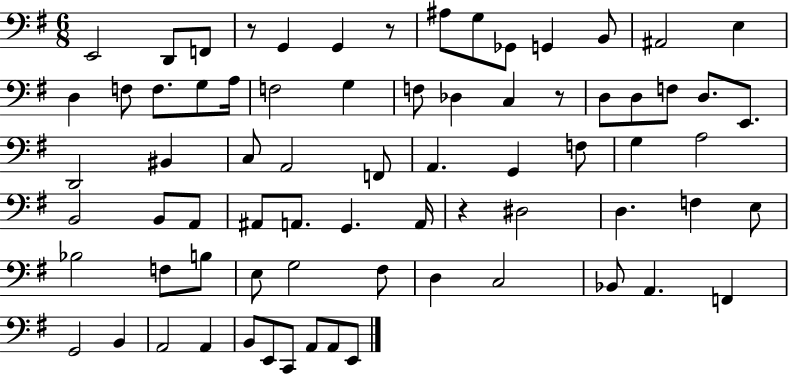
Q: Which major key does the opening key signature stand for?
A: G major